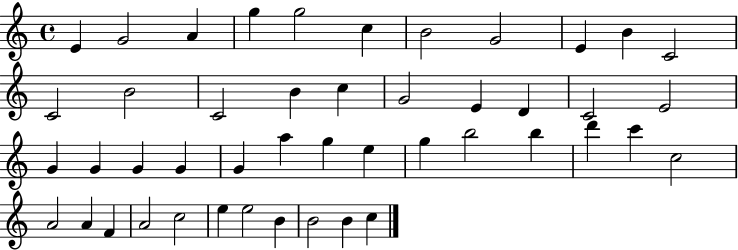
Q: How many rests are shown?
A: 0